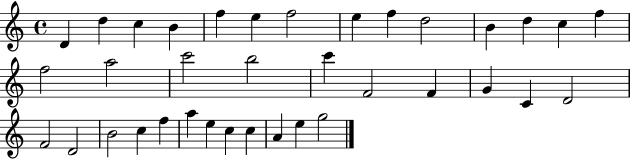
D4/q D5/q C5/q B4/q F5/q E5/q F5/h E5/q F5/q D5/h B4/q D5/q C5/q F5/q F5/h A5/h C6/h B5/h C6/q F4/h F4/q G4/q C4/q D4/h F4/h D4/h B4/h C5/q F5/q A5/q E5/q C5/q C5/q A4/q E5/q G5/h